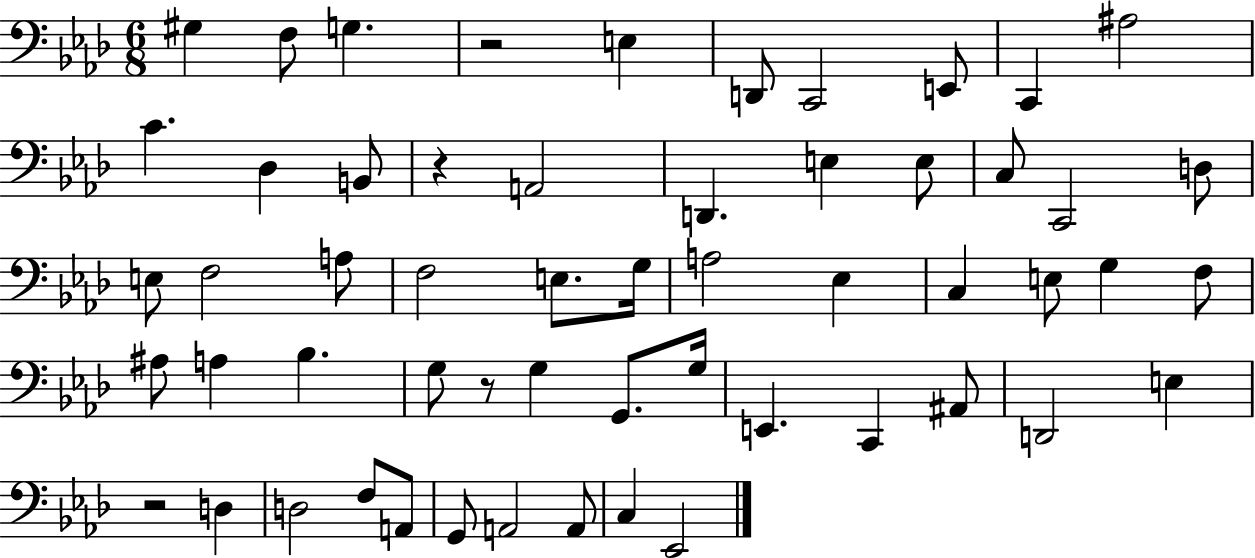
X:1
T:
M:6/8
L:1/8
K:Ab clef=bass
^G,2 F, =G,3 | z4 =E,2 | =D,, C,,4 =E,, | C,,2 ^A,4 |
C3 D,2 =B,, | z2 =A,,4 | =D,,3 =E,2 =E, | C, C,,4 =D, |
=E, F,4 =A, | F,4 =E,3/2 G,/2 | =A,4 E,2 | C,2 =E, G,2 F, |
^A, =A,2 B,3 | G, z G,2 G,,3/2 G,/2 | =E,,3 C,,2 ^A,, | =D,,4 =E,2 |
z4 =D,2 | =D,4 F, =A,, | G,, =A,,4 =A,, | C,2 E,,4 |]